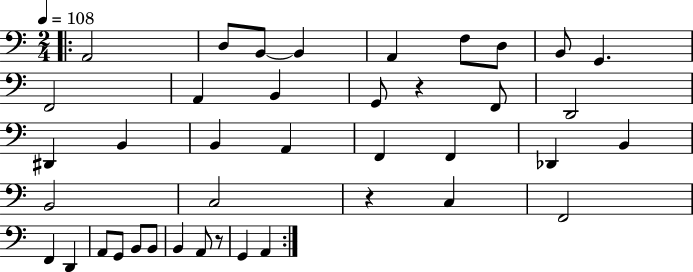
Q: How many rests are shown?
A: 3